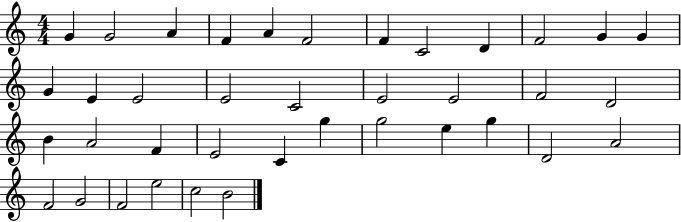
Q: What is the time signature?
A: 4/4